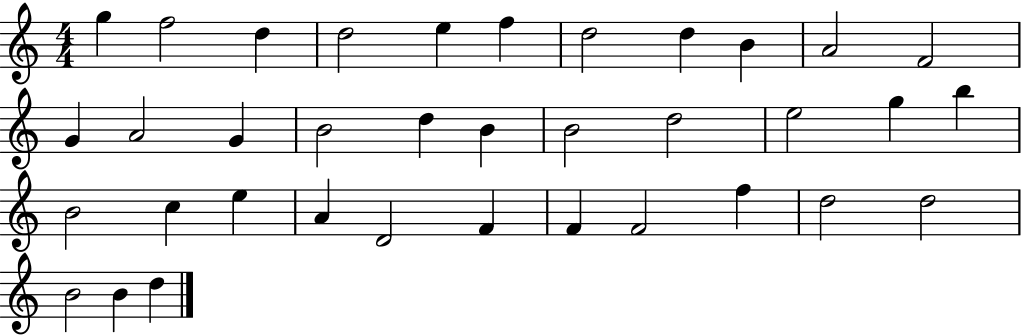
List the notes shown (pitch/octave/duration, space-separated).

G5/q F5/h D5/q D5/h E5/q F5/q D5/h D5/q B4/q A4/h F4/h G4/q A4/h G4/q B4/h D5/q B4/q B4/h D5/h E5/h G5/q B5/q B4/h C5/q E5/q A4/q D4/h F4/q F4/q F4/h F5/q D5/h D5/h B4/h B4/q D5/q